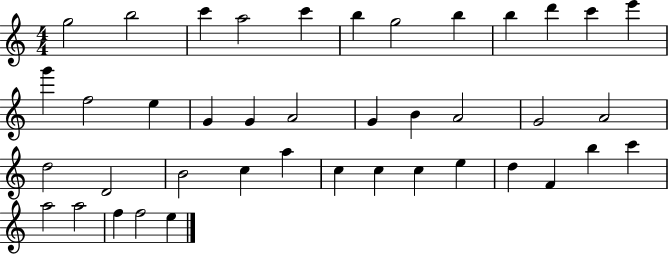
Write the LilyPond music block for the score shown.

{
  \clef treble
  \numericTimeSignature
  \time 4/4
  \key c \major
  g''2 b''2 | c'''4 a''2 c'''4 | b''4 g''2 b''4 | b''4 d'''4 c'''4 e'''4 | \break g'''4 f''2 e''4 | g'4 g'4 a'2 | g'4 b'4 a'2 | g'2 a'2 | \break d''2 d'2 | b'2 c''4 a''4 | c''4 c''4 c''4 e''4 | d''4 f'4 b''4 c'''4 | \break a''2 a''2 | f''4 f''2 e''4 | \bar "|."
}